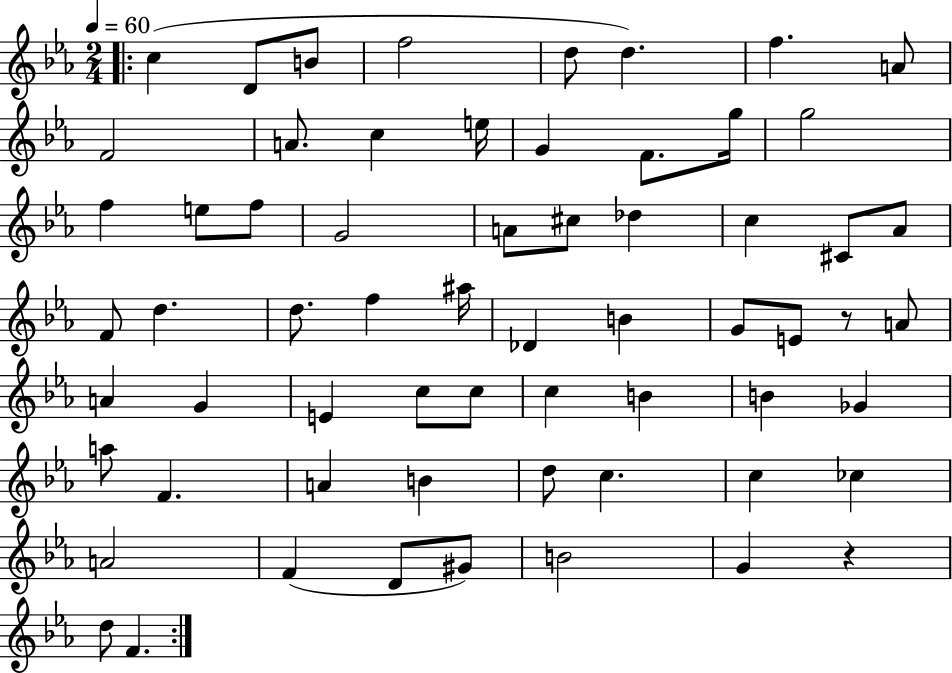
{
  \clef treble
  \numericTimeSignature
  \time 2/4
  \key ees \major
  \tempo 4 = 60
  \repeat volta 2 { \bar ".|:" c''4( d'8 b'8 | f''2 | d''8 d''4.) | f''4. a'8 | \break f'2 | a'8. c''4 e''16 | g'4 f'8. g''16 | g''2 | \break f''4 e''8 f''8 | g'2 | a'8 cis''8 des''4 | c''4 cis'8 aes'8 | \break f'8 d''4. | d''8. f''4 ais''16 | des'4 b'4 | g'8 e'8 r8 a'8 | \break a'4 g'4 | e'4 c''8 c''8 | c''4 b'4 | b'4 ges'4 | \break a''8 f'4. | a'4 b'4 | d''8 c''4. | c''4 ces''4 | \break a'2 | f'4( d'8 gis'8) | b'2 | g'4 r4 | \break d''8 f'4. | }
}